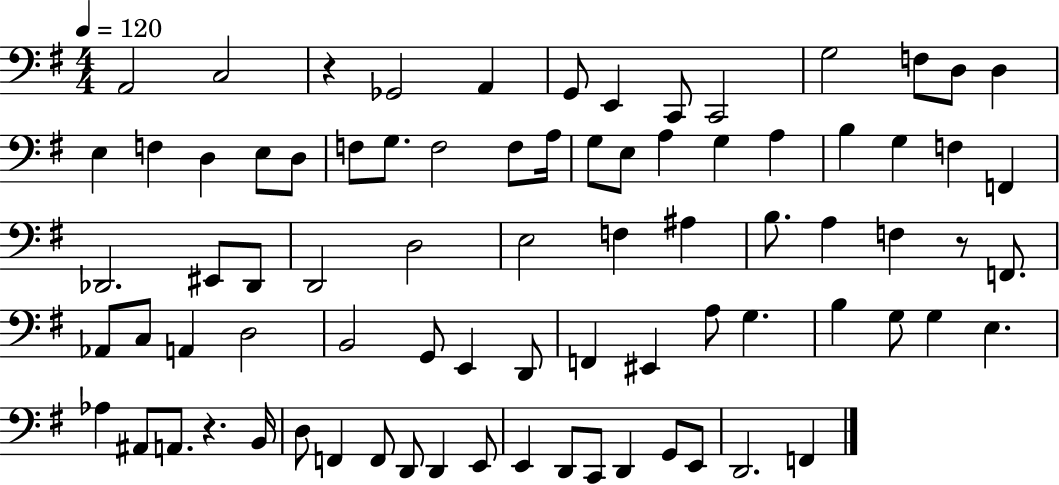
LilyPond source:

{
  \clef bass
  \numericTimeSignature
  \time 4/4
  \key g \major
  \tempo 4 = 120
  a,2 c2 | r4 ges,2 a,4 | g,8 e,4 c,8 c,2 | g2 f8 d8 d4 | \break e4 f4 d4 e8 d8 | f8 g8. f2 f8 a16 | g8 e8 a4 g4 a4 | b4 g4 f4 f,4 | \break des,2. eis,8 des,8 | d,2 d2 | e2 f4 ais4 | b8. a4 f4 r8 f,8. | \break aes,8 c8 a,4 d2 | b,2 g,8 e,4 d,8 | f,4 eis,4 a8 g4. | b4 g8 g4 e4. | \break aes4 ais,8 a,8. r4. b,16 | d8 f,4 f,8 d,8 d,4 e,8 | e,4 d,8 c,8 d,4 g,8 e,8 | d,2. f,4 | \break \bar "|."
}